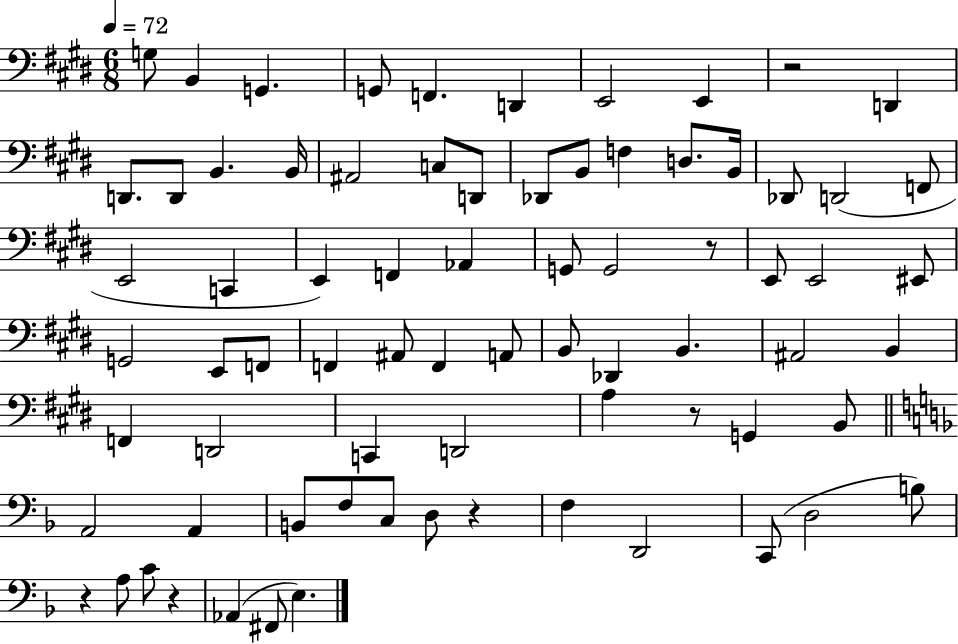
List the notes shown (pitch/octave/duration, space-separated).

G3/e B2/q G2/q. G2/e F2/q. D2/q E2/h E2/q R/h D2/q D2/e. D2/e B2/q. B2/s A#2/h C3/e D2/e Db2/e B2/e F3/q D3/e. B2/s Db2/e D2/h F2/e E2/h C2/q E2/q F2/q Ab2/q G2/e G2/h R/e E2/e E2/h E#2/e G2/h E2/e F2/e F2/q A#2/e F2/q A2/e B2/e Db2/q B2/q. A#2/h B2/q F2/q D2/h C2/q D2/h A3/q R/e G2/q B2/e A2/h A2/q B2/e F3/e C3/e D3/e R/q F3/q D2/h C2/e D3/h B3/e R/q A3/e C4/e R/q Ab2/q F#2/e E3/q.